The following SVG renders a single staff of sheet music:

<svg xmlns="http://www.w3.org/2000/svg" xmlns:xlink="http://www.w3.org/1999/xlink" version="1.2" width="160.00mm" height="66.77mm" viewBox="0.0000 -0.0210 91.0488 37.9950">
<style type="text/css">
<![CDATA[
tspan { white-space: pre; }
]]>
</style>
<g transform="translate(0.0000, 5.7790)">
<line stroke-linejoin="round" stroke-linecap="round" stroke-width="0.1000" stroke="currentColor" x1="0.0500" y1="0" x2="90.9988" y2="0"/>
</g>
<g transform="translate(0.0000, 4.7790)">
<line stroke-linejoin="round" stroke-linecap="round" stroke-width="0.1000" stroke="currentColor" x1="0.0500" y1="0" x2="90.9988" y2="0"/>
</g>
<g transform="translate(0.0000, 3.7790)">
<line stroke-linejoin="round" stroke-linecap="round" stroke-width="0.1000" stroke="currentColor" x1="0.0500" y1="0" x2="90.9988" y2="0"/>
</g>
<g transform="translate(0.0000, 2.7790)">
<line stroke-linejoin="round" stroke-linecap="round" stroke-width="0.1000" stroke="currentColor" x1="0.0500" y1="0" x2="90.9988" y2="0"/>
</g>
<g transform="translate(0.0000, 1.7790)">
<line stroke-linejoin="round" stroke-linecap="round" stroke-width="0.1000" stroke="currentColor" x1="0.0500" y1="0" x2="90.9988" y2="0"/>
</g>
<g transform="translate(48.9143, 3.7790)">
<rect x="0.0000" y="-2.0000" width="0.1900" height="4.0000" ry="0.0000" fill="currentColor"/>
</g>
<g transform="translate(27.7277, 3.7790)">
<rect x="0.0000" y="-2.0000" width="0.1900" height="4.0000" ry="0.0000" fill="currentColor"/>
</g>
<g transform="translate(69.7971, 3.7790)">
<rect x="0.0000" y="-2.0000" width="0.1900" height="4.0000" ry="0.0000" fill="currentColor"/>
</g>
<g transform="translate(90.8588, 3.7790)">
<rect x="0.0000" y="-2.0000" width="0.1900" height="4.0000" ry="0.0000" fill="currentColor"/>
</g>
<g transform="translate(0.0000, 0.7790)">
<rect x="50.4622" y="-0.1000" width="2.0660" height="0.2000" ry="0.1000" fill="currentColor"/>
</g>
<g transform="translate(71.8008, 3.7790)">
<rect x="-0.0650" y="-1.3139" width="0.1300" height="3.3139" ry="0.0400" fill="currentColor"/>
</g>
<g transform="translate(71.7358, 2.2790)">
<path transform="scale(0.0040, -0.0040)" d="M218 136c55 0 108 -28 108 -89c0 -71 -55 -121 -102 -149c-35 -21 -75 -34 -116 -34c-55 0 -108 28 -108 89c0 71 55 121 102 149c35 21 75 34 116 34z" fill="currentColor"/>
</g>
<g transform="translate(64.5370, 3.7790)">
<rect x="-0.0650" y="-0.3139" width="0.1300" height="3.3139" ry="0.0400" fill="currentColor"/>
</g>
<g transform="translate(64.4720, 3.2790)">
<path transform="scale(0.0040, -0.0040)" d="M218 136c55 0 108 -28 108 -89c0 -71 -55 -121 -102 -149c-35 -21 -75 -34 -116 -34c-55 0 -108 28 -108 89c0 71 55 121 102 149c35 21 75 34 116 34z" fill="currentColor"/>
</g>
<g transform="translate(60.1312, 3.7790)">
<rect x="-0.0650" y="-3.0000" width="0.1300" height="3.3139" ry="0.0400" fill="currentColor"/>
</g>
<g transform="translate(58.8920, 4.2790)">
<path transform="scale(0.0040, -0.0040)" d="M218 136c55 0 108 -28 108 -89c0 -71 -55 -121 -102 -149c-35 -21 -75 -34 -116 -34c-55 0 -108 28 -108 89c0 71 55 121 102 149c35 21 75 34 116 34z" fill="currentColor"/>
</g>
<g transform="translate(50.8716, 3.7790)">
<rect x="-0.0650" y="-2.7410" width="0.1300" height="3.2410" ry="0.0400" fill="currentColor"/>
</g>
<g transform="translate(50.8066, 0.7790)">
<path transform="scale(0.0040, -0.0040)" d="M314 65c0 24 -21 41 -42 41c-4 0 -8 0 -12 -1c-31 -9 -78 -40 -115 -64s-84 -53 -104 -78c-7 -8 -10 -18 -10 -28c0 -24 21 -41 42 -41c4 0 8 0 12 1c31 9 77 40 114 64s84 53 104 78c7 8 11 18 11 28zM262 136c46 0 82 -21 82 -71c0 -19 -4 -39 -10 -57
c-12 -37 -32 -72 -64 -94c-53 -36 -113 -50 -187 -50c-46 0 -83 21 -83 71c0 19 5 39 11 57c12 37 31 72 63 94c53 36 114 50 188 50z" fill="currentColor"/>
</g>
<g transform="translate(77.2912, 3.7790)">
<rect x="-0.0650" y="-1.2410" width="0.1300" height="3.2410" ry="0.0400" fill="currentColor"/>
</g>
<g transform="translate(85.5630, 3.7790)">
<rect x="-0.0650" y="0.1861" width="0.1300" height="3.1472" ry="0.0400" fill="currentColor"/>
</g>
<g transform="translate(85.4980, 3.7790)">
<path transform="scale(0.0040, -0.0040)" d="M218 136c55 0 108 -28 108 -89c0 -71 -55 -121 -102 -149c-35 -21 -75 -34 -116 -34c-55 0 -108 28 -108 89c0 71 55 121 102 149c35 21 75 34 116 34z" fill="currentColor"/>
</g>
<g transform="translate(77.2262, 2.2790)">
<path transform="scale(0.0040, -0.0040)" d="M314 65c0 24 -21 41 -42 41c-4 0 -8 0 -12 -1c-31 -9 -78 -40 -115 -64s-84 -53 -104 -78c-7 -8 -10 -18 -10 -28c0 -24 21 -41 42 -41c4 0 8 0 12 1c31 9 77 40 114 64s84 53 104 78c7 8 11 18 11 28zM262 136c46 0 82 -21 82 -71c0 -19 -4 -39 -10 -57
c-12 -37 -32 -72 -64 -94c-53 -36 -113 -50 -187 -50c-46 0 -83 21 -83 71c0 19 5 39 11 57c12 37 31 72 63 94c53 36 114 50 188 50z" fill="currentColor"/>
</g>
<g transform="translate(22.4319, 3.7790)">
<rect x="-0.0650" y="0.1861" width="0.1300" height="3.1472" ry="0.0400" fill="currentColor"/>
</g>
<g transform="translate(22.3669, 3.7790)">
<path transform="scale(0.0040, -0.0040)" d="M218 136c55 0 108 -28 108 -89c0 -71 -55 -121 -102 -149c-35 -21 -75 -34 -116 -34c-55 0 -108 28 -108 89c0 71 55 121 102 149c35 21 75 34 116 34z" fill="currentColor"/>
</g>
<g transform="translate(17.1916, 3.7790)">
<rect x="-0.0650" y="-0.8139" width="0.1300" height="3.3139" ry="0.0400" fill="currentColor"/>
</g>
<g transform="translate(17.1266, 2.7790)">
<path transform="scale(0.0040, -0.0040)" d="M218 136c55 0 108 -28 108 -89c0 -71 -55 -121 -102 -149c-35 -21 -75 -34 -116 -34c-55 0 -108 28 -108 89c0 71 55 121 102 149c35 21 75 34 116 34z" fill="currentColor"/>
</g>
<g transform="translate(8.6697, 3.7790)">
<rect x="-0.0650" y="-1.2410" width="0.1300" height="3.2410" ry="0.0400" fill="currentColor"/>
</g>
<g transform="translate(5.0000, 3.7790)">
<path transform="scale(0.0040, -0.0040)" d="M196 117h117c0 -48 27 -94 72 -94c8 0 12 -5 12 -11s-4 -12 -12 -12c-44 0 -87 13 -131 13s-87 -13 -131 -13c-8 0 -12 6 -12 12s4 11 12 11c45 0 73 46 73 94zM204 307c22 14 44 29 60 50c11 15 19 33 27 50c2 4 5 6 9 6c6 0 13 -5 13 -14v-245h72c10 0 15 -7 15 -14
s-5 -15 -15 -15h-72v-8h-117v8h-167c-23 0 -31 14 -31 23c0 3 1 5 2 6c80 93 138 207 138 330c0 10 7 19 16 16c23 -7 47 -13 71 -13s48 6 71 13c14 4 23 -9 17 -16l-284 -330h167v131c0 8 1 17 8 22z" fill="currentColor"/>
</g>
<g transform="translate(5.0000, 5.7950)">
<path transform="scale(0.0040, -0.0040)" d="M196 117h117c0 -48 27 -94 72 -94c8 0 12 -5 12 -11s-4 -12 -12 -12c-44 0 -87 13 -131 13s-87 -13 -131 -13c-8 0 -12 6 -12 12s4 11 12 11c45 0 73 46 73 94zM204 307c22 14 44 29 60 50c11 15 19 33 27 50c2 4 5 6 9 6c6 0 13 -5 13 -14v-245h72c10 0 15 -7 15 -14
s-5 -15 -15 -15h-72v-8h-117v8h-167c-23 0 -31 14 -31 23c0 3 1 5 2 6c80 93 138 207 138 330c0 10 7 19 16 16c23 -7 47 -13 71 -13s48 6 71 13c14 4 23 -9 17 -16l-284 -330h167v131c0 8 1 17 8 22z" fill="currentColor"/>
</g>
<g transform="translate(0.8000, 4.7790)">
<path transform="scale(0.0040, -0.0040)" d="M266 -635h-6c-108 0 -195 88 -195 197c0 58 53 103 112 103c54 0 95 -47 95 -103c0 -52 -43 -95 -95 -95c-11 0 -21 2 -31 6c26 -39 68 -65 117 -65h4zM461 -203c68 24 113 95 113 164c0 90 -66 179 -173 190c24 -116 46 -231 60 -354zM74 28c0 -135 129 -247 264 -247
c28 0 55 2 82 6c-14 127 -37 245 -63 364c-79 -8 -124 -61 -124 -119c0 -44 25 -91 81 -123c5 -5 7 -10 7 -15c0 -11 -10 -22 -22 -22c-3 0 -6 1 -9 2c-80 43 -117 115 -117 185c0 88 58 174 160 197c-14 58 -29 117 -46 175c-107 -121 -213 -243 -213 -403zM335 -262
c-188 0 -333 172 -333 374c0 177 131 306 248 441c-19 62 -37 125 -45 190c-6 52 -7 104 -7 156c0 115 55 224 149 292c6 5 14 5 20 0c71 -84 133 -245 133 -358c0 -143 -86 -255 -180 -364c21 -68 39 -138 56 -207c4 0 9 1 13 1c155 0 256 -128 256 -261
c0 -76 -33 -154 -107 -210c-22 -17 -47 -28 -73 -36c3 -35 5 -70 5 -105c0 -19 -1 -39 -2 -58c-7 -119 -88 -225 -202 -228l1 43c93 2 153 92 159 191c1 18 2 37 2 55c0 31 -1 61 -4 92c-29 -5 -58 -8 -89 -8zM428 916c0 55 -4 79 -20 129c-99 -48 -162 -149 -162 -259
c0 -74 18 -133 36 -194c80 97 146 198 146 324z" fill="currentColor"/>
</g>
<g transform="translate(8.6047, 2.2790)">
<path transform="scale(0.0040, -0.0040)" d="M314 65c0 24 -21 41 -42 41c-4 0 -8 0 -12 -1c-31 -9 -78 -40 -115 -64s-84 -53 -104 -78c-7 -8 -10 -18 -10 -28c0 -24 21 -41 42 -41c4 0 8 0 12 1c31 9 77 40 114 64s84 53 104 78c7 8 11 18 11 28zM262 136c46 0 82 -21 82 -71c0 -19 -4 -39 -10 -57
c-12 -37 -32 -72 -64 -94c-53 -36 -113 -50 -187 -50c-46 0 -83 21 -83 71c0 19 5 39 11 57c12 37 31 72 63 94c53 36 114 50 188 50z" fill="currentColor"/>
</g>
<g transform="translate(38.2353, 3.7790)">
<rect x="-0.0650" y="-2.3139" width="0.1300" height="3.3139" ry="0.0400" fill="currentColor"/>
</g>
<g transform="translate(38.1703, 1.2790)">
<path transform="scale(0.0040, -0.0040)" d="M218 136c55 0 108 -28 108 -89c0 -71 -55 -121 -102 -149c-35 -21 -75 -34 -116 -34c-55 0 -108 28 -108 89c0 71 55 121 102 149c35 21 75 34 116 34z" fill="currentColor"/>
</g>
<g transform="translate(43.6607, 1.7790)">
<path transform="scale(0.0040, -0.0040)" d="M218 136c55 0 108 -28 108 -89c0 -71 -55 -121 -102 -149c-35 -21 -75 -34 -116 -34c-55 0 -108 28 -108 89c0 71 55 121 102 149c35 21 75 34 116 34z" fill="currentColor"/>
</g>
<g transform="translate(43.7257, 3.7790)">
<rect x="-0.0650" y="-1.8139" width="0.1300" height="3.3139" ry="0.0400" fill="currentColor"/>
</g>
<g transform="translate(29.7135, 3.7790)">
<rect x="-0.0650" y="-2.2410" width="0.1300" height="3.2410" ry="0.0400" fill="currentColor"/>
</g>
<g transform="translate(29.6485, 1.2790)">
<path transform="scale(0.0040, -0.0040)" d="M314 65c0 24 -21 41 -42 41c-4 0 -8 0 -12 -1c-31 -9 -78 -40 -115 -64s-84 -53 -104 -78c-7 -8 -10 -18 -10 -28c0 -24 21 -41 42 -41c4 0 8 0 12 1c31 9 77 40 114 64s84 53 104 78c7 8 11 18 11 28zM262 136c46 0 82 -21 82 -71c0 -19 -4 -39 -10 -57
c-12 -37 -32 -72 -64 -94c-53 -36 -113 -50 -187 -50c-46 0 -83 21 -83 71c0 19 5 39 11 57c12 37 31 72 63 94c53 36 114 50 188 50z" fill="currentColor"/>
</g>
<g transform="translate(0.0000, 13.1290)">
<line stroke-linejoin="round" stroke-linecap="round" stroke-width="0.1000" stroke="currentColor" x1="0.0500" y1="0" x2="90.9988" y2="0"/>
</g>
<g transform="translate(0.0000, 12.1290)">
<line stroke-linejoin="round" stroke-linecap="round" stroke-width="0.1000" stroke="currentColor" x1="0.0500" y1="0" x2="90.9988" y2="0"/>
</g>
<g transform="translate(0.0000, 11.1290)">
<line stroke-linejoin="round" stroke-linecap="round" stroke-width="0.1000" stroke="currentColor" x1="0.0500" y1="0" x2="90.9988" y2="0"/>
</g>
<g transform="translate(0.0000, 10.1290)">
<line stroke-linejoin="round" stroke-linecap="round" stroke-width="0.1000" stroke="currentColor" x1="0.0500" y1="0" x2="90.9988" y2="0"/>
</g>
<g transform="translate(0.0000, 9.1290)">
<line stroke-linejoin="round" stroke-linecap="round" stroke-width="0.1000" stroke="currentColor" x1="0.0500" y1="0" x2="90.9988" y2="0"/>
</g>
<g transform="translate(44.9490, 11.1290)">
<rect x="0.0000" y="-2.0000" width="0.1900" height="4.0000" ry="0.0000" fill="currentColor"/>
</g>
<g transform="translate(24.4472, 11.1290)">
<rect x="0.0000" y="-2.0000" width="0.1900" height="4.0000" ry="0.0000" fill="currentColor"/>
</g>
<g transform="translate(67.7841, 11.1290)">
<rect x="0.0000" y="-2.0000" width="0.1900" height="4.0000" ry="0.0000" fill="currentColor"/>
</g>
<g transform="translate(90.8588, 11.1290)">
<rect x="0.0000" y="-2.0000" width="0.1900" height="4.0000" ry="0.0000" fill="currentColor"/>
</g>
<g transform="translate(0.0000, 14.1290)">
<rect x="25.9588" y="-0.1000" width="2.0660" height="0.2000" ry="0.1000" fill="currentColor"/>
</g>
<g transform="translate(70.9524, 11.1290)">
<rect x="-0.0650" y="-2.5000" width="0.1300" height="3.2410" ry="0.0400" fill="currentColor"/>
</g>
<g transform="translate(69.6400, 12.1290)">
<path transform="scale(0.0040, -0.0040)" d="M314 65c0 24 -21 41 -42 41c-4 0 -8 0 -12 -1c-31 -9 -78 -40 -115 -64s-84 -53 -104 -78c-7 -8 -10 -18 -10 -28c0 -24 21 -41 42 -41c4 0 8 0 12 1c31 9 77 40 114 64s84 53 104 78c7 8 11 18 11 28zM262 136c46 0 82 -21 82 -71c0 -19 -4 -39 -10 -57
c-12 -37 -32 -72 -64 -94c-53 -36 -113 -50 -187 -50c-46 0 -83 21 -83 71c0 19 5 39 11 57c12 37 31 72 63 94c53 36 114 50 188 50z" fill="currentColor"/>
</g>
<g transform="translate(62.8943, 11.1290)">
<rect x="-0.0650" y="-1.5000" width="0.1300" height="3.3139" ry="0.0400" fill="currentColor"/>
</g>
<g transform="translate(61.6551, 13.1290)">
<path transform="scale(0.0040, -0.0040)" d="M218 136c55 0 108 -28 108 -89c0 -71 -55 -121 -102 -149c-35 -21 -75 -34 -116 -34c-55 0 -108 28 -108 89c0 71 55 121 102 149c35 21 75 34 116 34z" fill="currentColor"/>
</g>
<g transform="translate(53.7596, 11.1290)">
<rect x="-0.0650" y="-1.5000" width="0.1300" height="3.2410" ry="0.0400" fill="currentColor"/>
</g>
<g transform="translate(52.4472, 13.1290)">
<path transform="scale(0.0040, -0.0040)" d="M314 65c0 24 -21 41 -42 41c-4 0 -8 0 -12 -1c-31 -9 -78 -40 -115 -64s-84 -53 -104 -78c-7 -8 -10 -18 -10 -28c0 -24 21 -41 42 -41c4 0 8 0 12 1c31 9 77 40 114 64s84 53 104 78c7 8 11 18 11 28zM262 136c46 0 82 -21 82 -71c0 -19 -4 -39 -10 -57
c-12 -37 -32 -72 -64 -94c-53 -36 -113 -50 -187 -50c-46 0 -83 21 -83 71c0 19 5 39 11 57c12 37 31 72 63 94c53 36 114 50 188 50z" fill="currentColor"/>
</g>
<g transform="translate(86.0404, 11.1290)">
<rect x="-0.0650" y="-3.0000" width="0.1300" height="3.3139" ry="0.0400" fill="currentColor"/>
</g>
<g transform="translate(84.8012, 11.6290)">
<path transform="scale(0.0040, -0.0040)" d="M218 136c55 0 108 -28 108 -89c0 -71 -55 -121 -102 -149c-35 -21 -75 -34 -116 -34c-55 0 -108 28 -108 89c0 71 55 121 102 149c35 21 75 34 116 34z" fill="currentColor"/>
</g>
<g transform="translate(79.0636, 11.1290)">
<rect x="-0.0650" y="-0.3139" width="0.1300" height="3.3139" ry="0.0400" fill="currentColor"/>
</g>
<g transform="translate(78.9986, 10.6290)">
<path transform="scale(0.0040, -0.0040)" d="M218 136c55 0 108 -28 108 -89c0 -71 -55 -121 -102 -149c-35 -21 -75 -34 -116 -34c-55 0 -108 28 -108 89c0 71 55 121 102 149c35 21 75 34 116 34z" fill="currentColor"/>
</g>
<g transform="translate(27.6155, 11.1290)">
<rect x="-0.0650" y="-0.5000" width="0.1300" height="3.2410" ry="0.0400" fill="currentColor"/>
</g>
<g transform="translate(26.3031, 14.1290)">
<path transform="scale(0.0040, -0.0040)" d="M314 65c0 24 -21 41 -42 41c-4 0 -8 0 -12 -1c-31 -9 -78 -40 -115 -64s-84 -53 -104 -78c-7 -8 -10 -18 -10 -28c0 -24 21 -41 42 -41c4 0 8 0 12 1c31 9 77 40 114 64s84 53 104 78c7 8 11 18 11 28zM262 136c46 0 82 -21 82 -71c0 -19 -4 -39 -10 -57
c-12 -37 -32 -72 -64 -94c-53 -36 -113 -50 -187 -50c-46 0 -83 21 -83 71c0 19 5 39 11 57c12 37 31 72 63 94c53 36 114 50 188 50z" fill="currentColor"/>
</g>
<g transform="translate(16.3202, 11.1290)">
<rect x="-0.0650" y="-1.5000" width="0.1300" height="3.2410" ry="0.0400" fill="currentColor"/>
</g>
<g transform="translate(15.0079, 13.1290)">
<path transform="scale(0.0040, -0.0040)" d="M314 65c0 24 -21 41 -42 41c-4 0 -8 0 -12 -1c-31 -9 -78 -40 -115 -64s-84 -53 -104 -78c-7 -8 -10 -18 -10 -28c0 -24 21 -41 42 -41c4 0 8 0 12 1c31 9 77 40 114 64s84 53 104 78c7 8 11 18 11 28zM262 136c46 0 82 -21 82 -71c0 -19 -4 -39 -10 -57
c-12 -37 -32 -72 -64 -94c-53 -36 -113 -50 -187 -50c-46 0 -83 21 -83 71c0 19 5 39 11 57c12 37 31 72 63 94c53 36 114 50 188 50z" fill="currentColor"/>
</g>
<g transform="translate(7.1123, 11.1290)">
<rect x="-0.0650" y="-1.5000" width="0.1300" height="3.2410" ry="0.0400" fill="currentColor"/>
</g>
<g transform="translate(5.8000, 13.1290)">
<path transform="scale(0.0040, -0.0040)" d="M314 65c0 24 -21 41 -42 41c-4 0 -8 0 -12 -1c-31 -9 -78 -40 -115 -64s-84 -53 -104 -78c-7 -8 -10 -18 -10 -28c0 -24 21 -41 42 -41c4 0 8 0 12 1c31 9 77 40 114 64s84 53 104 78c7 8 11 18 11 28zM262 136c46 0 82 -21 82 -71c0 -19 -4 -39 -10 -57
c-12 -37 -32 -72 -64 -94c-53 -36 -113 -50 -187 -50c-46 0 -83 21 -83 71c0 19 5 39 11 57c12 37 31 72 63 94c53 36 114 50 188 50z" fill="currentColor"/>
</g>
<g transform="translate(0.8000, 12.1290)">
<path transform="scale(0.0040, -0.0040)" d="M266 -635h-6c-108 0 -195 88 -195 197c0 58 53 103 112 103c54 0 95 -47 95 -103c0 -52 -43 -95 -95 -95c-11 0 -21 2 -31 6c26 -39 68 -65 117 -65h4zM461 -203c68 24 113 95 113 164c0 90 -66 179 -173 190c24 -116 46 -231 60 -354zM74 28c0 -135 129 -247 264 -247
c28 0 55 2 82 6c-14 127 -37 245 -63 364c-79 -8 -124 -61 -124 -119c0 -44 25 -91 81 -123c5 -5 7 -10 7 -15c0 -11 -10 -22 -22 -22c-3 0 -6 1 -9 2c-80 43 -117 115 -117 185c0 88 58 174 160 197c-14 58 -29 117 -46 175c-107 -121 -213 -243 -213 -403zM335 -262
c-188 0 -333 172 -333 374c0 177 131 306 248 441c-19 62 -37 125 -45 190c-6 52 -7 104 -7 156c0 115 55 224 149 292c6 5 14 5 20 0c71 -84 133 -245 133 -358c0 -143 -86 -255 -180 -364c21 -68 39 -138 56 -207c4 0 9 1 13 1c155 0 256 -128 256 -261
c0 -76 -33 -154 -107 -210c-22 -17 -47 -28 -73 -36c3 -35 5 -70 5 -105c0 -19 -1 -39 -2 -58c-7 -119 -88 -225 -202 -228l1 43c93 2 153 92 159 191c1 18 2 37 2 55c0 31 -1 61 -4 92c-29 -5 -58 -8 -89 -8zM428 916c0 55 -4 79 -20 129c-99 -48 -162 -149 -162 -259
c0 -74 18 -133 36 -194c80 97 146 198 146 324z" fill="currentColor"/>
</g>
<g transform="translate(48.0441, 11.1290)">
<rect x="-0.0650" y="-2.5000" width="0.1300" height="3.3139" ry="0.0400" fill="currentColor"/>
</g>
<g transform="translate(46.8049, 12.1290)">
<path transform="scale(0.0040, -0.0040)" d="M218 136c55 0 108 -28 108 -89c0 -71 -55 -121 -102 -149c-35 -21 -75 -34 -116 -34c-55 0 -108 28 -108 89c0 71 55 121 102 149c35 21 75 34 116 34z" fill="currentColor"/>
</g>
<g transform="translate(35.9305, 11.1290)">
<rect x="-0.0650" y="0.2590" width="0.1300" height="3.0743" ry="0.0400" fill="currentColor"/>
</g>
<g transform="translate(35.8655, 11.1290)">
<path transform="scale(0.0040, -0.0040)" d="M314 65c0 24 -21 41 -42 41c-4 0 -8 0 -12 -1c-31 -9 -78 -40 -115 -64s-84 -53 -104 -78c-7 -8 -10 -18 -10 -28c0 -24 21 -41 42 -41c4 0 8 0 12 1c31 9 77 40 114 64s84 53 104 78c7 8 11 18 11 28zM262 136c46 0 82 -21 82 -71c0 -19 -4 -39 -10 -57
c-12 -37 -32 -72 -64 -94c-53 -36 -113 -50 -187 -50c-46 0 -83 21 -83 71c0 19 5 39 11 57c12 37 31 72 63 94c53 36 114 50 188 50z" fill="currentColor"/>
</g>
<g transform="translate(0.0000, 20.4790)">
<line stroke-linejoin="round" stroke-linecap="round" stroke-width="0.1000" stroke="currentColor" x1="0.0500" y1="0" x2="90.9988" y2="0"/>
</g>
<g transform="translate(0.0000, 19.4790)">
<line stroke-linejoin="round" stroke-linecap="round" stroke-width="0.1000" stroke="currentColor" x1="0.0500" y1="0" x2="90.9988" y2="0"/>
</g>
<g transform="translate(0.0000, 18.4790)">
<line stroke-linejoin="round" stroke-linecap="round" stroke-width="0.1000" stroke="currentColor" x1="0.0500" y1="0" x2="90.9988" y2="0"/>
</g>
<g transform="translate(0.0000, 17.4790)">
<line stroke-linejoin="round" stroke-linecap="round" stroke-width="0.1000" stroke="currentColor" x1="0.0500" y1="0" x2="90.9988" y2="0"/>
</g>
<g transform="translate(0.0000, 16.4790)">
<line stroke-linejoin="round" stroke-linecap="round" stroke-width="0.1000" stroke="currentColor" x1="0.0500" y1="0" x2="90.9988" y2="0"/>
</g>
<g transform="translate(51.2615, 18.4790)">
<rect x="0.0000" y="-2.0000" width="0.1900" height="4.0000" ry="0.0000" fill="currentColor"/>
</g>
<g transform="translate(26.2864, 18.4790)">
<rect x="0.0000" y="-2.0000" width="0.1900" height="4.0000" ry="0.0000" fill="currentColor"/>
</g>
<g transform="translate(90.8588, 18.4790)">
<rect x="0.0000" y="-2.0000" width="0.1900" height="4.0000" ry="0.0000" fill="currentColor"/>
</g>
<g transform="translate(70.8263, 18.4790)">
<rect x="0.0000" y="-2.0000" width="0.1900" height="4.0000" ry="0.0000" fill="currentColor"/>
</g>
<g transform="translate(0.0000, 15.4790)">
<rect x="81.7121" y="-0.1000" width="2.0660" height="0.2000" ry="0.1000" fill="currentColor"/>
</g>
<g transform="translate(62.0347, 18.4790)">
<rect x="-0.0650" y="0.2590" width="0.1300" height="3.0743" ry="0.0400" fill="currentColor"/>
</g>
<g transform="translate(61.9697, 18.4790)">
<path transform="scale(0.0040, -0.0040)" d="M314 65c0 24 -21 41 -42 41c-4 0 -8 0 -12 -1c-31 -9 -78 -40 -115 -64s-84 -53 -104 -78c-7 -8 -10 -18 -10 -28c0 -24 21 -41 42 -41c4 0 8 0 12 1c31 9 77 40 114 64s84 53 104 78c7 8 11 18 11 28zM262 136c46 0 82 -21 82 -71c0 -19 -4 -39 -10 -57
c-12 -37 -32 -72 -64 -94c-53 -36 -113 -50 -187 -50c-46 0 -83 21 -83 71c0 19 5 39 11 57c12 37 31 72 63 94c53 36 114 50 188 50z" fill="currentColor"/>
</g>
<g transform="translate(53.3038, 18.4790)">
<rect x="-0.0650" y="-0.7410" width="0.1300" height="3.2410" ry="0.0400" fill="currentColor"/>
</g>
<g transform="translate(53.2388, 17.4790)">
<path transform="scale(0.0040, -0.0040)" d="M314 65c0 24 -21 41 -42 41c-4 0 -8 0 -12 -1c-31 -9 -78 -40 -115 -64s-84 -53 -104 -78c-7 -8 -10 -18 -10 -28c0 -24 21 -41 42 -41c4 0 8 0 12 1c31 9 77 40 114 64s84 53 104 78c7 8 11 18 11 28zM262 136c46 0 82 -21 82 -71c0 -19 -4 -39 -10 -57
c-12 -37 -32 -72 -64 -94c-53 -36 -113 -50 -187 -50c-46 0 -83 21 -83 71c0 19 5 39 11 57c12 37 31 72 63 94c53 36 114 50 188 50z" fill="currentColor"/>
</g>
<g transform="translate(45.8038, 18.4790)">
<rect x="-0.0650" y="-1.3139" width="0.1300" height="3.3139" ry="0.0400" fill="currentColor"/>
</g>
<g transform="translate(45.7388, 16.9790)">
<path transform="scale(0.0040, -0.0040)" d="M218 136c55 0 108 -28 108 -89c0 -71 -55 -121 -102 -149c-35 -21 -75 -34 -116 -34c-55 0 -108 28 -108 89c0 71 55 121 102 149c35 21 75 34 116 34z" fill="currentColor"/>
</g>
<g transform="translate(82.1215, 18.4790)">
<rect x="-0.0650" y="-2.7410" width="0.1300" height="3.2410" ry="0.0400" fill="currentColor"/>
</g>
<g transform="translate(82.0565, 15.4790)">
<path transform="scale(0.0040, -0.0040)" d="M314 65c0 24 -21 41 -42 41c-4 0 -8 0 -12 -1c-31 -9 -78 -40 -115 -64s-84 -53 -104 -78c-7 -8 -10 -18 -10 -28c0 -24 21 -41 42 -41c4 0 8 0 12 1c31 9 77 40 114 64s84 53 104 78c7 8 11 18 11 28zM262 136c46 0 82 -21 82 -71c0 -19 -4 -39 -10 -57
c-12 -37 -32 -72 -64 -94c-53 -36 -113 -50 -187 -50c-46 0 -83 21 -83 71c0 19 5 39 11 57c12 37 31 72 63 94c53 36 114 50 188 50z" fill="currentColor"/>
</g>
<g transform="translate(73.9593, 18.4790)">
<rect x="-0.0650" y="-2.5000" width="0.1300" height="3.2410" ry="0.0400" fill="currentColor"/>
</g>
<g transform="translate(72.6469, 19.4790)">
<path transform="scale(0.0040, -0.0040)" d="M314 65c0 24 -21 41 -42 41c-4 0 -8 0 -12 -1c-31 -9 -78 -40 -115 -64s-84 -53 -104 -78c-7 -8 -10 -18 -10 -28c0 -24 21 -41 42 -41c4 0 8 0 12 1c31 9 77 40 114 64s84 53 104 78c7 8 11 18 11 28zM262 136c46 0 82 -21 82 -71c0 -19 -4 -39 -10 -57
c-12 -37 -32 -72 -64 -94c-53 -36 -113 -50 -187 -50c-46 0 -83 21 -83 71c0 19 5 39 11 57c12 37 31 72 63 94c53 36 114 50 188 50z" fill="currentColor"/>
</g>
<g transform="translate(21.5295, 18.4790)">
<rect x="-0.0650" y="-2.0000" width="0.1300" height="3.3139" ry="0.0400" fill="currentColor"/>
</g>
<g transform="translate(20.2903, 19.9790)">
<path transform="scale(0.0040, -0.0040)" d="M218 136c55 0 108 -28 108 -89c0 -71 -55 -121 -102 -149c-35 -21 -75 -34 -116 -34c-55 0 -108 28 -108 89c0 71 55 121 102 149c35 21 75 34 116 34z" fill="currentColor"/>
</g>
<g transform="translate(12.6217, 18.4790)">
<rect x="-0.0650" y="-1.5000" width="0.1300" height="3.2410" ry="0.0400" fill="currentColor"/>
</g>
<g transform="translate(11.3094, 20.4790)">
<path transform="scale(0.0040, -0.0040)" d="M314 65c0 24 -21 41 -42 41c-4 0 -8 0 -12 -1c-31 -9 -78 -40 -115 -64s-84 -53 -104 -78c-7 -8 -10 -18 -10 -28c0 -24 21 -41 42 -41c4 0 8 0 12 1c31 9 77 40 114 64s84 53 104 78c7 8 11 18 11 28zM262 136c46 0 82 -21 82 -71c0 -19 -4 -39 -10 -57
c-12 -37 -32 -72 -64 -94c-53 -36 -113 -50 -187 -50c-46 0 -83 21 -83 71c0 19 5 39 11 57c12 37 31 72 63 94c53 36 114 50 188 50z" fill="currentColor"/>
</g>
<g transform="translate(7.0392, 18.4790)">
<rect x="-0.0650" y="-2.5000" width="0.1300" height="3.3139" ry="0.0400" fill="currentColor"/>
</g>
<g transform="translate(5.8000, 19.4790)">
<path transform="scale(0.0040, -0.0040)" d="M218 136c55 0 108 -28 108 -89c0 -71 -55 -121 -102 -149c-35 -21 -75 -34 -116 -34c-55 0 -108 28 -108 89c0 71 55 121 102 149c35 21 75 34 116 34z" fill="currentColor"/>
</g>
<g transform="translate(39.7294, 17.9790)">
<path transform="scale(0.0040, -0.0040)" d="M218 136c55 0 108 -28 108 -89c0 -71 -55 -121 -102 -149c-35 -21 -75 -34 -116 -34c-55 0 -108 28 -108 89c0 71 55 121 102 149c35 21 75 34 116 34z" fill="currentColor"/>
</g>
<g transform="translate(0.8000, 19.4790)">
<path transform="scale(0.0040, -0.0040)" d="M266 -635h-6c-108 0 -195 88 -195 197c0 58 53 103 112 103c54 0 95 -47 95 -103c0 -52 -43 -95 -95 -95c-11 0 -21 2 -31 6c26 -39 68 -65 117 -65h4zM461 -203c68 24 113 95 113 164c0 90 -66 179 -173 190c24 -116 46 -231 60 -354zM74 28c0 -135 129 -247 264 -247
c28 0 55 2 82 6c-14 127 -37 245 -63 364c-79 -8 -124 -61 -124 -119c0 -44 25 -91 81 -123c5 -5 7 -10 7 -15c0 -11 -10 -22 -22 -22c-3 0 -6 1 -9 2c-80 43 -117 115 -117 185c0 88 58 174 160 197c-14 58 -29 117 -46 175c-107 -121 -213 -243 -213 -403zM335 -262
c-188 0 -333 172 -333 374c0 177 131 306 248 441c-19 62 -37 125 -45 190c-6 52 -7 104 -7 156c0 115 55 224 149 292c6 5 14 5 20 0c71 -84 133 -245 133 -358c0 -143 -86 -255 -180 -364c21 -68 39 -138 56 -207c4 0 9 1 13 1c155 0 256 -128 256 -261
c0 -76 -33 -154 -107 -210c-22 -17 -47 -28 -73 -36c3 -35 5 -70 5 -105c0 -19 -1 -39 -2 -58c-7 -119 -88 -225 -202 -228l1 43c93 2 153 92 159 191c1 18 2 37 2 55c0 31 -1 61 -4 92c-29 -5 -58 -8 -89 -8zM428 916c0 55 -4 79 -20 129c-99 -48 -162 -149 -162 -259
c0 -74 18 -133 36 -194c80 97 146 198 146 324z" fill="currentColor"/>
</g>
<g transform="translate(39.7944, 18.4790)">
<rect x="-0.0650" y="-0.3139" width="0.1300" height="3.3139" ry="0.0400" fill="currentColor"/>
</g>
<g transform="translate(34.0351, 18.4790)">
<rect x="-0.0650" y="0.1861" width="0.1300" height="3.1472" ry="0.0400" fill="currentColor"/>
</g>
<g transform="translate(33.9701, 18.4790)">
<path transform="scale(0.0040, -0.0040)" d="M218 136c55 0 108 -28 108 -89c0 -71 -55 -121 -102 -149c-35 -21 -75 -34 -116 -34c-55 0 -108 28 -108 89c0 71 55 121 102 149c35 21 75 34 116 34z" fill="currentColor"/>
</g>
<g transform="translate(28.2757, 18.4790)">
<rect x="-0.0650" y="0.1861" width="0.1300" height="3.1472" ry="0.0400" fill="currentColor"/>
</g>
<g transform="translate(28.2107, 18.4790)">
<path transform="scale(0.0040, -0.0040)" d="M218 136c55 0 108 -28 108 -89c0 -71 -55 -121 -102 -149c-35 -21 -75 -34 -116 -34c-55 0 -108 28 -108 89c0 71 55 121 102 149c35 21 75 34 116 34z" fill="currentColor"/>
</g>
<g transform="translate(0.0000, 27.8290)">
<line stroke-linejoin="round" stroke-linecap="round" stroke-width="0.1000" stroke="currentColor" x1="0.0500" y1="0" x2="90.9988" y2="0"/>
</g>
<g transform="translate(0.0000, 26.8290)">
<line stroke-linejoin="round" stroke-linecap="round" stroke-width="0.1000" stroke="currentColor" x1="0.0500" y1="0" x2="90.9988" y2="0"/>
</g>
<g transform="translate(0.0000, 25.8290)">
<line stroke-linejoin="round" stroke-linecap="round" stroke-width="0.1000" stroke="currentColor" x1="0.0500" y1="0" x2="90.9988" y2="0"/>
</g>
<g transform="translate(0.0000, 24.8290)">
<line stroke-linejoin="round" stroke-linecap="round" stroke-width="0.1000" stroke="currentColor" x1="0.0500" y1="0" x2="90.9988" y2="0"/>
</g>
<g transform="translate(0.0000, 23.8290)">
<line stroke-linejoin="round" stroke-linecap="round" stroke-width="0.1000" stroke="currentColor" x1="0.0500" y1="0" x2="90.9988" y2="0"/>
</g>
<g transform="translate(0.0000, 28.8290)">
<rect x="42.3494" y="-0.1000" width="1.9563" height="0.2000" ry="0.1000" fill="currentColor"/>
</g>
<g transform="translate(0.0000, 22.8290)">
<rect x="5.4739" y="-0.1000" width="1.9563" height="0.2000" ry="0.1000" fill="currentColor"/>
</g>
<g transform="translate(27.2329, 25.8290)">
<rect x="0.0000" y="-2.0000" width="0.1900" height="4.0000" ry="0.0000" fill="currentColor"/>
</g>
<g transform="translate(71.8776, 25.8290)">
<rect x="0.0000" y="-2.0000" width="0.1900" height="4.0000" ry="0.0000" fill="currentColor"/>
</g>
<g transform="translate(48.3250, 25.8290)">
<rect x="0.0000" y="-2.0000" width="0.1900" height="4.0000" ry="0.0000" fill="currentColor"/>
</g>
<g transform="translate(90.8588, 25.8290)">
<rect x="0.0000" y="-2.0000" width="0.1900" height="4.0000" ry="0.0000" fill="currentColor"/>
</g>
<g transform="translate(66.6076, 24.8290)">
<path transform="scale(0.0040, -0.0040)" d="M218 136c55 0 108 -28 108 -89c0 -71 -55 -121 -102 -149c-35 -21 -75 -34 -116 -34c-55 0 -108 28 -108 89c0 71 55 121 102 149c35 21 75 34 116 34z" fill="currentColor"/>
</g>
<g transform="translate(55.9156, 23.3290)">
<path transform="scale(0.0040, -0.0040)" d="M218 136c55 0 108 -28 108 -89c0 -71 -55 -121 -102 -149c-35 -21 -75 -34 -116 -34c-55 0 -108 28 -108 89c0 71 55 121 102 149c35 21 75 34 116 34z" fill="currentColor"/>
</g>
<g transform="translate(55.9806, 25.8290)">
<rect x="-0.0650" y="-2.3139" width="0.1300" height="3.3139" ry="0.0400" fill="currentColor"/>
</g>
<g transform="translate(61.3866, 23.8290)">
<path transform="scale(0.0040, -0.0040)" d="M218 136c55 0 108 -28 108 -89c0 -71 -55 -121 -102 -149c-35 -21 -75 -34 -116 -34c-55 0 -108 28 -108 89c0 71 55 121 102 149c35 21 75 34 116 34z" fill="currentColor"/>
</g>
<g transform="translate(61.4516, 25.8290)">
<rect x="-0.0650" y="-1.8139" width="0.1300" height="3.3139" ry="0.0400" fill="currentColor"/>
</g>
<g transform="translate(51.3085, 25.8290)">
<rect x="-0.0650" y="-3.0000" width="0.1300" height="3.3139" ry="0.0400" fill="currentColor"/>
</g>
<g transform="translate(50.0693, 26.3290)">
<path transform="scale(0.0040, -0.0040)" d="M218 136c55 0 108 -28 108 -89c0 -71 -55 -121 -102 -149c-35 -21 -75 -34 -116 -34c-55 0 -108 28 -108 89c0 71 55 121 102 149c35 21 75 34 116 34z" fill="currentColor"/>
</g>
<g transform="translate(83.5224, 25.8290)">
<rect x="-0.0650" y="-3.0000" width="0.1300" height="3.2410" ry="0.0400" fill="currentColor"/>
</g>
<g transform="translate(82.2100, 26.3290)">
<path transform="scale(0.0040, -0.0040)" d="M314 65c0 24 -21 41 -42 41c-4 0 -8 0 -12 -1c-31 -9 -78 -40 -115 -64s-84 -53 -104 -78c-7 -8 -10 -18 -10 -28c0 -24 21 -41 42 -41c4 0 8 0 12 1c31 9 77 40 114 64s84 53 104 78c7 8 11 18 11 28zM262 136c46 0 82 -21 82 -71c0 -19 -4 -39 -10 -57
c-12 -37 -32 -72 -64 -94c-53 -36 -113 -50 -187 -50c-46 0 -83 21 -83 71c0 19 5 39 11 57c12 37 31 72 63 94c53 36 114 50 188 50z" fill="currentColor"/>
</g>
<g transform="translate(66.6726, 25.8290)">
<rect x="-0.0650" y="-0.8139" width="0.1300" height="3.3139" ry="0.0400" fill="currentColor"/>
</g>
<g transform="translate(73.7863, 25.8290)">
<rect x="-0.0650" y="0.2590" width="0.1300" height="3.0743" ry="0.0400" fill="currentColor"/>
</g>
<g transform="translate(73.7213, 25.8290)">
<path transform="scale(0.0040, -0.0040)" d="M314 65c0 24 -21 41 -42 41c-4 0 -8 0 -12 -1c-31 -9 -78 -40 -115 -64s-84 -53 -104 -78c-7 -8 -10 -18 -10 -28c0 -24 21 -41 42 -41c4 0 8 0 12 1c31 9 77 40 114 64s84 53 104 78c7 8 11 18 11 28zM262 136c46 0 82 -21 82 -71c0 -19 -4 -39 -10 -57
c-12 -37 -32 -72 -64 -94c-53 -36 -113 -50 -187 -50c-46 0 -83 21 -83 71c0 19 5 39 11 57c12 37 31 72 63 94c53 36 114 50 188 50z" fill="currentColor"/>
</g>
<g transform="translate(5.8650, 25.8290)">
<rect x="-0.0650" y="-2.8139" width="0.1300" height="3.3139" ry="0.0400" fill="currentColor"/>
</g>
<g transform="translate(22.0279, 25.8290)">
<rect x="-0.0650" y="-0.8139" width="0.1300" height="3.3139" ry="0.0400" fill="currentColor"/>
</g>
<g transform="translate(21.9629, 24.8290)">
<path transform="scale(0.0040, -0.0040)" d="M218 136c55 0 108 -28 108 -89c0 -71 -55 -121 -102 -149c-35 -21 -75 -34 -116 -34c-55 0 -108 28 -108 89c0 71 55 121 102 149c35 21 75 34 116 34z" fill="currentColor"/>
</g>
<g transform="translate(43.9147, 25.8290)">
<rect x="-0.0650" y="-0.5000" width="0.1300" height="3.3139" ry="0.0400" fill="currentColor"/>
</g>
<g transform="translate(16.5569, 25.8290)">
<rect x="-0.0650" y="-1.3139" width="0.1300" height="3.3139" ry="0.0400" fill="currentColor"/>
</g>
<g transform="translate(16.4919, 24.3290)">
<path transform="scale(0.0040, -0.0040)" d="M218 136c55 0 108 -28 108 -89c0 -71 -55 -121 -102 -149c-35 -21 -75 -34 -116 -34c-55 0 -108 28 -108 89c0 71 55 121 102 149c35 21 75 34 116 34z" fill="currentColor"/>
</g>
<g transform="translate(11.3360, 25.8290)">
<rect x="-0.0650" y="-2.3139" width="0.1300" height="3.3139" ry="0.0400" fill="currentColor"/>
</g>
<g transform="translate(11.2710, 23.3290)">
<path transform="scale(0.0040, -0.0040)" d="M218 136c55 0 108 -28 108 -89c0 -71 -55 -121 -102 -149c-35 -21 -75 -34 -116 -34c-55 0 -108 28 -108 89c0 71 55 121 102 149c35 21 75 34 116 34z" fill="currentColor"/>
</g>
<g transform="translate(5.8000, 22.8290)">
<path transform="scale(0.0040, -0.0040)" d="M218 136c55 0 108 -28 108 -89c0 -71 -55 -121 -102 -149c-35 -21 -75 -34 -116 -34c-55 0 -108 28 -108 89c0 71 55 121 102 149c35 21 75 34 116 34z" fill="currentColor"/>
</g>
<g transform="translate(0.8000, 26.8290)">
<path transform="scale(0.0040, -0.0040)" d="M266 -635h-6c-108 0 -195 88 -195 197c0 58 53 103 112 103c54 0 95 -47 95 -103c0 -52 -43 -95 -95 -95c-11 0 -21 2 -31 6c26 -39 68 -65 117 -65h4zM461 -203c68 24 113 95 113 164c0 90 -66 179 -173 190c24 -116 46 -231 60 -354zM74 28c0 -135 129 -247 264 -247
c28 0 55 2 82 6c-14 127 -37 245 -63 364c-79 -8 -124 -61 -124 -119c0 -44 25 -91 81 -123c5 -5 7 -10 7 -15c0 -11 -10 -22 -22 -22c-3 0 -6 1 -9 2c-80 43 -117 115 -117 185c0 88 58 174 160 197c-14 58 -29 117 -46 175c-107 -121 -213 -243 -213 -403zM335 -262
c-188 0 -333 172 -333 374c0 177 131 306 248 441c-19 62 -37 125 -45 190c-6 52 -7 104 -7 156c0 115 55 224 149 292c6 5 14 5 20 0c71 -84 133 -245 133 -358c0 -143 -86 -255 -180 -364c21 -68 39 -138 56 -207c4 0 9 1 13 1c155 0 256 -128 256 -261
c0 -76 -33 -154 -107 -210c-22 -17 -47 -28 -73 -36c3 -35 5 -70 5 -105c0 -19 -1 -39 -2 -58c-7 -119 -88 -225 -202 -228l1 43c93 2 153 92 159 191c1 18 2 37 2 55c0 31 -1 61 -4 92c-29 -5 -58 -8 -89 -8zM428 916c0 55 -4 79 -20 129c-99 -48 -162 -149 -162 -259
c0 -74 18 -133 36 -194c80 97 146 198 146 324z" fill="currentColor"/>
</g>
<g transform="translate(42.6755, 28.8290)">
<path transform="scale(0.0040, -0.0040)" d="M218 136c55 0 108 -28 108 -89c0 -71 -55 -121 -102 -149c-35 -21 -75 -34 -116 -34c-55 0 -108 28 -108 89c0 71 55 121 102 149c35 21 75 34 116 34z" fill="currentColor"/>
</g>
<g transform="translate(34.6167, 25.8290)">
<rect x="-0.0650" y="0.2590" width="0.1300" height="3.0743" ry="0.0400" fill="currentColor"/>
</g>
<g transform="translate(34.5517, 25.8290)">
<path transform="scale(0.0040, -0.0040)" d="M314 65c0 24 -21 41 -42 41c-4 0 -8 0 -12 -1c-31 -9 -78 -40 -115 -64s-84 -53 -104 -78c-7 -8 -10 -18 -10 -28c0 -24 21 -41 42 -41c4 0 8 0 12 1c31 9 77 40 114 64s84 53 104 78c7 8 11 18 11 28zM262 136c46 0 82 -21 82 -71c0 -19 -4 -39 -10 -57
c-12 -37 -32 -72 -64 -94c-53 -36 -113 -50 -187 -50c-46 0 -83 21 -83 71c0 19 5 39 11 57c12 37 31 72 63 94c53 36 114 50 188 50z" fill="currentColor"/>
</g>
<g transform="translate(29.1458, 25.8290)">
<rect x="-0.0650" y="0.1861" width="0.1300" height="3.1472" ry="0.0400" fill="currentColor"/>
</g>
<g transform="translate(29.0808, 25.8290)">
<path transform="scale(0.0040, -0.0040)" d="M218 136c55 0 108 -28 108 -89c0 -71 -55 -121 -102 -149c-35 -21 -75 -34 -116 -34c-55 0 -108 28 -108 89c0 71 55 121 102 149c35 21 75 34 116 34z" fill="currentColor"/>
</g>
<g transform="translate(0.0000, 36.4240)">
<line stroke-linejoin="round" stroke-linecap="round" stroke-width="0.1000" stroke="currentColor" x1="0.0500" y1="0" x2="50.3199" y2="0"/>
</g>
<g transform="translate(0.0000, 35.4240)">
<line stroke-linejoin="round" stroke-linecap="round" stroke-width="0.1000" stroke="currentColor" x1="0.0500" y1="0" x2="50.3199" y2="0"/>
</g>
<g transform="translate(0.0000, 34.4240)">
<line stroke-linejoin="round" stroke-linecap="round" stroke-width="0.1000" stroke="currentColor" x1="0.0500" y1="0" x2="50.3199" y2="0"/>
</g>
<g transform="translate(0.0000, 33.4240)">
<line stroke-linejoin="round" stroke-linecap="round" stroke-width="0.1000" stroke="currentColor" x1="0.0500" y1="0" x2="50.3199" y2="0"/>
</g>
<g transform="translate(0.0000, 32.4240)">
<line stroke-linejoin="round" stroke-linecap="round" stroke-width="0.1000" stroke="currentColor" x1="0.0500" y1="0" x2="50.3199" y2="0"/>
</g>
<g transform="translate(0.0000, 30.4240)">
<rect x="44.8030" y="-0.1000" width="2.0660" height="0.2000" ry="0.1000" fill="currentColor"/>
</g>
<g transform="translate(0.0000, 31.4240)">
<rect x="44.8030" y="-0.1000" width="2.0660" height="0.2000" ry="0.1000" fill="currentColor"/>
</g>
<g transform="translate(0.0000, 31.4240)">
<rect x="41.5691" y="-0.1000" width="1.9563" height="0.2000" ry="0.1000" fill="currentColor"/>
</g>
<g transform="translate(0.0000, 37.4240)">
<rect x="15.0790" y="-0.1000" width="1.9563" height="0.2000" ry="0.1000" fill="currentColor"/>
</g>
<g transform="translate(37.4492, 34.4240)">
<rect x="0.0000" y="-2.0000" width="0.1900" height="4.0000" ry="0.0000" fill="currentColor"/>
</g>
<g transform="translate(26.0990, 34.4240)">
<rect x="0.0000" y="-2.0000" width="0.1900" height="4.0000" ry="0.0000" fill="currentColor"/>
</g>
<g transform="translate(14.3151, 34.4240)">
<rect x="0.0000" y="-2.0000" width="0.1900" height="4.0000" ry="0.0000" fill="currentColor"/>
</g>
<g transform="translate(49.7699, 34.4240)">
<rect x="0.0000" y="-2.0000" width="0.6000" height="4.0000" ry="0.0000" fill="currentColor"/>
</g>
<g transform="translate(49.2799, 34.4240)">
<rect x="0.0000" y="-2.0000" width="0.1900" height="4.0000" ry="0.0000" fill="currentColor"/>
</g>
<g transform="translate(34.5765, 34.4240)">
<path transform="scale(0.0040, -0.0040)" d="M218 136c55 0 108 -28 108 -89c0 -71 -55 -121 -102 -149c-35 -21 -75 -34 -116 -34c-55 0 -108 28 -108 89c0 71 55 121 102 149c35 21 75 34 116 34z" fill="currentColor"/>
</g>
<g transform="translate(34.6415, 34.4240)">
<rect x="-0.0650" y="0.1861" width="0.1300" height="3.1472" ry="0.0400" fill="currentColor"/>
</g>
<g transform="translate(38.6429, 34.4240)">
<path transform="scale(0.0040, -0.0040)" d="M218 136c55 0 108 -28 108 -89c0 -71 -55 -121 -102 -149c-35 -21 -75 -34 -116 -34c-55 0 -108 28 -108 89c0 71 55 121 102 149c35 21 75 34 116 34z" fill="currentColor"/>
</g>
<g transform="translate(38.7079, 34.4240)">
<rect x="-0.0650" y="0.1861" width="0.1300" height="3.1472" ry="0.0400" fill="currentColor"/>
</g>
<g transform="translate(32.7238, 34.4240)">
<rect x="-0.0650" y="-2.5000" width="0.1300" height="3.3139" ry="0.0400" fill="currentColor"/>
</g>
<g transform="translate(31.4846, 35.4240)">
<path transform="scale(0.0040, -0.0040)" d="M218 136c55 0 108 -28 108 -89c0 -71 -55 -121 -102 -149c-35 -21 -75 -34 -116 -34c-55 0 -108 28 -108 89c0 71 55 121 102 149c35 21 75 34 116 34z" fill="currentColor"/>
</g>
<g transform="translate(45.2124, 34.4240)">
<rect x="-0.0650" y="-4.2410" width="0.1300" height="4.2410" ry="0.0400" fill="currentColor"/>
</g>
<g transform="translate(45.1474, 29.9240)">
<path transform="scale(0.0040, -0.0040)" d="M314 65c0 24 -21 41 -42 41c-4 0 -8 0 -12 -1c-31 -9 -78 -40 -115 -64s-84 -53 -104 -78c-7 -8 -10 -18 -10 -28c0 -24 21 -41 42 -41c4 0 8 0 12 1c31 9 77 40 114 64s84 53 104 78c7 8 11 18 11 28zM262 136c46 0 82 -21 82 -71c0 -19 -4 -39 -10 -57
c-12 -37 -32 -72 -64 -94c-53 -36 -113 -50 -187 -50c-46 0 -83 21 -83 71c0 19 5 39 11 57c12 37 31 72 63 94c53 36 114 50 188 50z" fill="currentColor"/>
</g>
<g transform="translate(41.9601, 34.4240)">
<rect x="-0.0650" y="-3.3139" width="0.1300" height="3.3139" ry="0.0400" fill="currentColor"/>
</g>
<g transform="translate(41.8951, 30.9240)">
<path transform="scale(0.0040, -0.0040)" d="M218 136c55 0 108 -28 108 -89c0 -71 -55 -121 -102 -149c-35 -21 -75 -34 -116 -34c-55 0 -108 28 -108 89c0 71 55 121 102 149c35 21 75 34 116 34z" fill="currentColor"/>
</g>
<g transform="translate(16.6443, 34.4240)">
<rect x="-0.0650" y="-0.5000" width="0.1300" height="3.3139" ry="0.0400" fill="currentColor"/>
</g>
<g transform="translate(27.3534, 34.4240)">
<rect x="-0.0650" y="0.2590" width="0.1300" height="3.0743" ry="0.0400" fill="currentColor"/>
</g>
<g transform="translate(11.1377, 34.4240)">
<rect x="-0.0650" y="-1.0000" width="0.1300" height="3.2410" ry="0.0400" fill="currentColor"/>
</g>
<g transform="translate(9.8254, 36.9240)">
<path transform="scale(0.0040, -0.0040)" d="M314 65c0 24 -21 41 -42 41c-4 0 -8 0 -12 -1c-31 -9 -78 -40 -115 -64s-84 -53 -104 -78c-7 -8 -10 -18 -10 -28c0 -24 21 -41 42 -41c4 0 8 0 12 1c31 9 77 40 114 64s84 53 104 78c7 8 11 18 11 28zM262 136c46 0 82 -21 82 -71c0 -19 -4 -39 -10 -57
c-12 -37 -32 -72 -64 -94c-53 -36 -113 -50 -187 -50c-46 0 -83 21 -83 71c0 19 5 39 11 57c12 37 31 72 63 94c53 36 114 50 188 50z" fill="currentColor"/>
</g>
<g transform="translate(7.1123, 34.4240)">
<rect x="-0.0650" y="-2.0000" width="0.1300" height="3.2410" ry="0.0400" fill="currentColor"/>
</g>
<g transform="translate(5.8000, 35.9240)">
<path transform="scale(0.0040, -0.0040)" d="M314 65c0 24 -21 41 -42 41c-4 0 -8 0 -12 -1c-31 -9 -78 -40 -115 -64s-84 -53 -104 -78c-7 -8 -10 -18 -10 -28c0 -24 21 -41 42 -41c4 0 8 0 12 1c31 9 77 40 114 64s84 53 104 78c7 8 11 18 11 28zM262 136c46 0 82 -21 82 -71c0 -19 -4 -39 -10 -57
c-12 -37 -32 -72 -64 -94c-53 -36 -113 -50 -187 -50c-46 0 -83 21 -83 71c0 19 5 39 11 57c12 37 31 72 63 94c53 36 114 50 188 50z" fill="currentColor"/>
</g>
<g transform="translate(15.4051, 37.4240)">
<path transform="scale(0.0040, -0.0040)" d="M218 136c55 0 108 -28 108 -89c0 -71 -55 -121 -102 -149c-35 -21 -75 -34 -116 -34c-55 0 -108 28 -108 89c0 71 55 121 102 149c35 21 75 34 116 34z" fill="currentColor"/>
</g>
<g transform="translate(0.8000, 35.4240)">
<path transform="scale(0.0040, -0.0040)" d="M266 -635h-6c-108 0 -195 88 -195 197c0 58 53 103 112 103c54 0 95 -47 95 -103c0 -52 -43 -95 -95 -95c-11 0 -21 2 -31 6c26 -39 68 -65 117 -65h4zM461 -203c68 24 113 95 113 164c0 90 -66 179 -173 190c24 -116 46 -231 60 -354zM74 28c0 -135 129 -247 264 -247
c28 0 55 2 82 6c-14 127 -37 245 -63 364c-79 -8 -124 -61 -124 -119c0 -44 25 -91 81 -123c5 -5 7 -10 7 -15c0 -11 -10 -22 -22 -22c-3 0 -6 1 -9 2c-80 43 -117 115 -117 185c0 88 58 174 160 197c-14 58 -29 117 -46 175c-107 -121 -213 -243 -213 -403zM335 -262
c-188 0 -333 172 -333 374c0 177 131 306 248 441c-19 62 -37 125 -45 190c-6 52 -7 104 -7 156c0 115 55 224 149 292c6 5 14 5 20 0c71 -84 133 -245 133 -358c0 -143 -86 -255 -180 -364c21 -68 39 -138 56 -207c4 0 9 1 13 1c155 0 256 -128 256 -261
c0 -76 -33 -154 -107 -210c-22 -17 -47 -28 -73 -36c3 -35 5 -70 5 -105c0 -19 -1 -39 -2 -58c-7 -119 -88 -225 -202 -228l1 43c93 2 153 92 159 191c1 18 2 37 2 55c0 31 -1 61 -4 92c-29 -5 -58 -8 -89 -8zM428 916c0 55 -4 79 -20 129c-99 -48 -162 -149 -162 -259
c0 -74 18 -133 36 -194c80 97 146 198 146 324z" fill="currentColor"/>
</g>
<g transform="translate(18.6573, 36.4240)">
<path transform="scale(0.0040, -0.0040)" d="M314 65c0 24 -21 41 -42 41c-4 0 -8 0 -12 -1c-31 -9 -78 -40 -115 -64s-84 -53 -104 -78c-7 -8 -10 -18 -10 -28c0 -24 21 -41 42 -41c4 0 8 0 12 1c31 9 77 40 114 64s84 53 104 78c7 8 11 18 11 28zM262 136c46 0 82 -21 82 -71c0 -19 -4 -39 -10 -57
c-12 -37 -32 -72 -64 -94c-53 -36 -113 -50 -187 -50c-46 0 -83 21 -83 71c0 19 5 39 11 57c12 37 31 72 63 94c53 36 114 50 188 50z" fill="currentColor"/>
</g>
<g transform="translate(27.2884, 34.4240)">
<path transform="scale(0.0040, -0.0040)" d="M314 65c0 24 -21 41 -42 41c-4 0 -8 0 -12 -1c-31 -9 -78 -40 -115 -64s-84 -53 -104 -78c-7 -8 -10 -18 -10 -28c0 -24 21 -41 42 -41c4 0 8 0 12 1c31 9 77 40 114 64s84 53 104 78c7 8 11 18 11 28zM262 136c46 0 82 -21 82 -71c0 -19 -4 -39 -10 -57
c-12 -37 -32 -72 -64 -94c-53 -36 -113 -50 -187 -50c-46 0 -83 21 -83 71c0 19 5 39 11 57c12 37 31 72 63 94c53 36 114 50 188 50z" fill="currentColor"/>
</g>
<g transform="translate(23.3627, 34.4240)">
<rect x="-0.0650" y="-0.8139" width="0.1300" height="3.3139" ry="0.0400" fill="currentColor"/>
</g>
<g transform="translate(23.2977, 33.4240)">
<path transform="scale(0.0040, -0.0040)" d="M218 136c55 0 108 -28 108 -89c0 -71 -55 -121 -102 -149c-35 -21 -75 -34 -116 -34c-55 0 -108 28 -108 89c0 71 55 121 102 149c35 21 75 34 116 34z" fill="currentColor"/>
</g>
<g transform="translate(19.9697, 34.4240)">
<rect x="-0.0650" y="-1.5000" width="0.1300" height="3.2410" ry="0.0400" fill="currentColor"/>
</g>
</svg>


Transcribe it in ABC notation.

X:1
T:
M:4/4
L:1/8
K:C
e4 d2 B2 | g4 g2 f2 | a4 A2 c2 | e2 e4 B2 |
E4 E4 | C4 B4 | G2 E4 E2 | G4 c2 A2 |
G2 E4 F2 | B2 B2 c2 e2 | d4 B4 | G4 a4 |
a2 g2 e2 d2 | B2 B4 C2 | A2 g2 f2 d2 | B4 A4 |
F4 D4 | C2 E4 d2 | B4 G2 B2 | B2 b2 d'4 |]